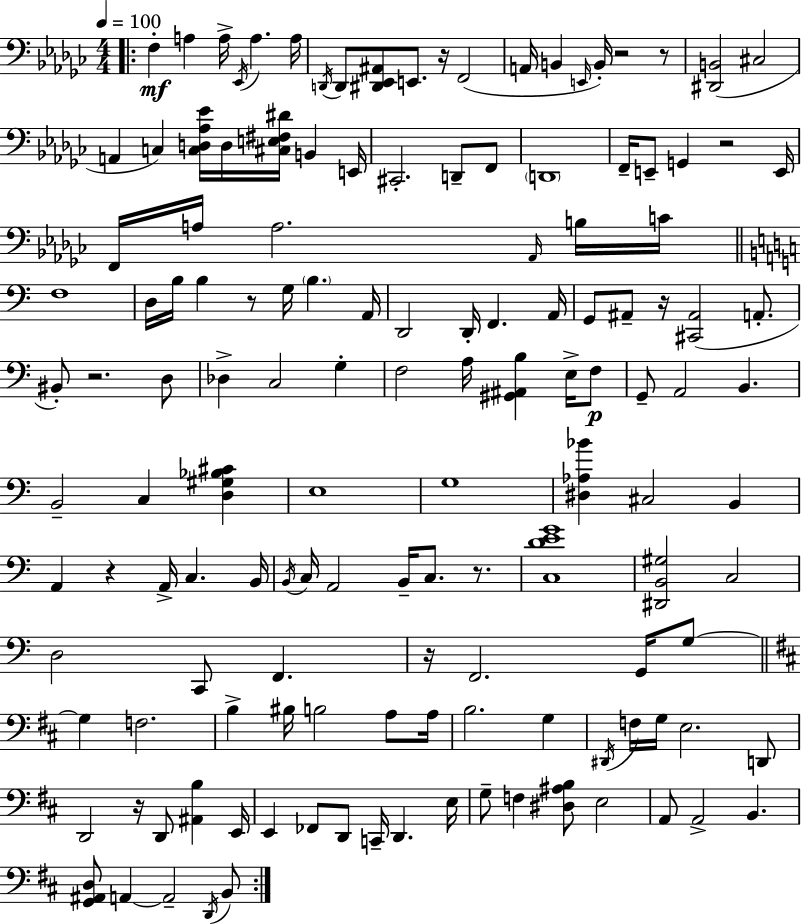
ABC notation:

X:1
T:
M:4/4
L:1/8
Q:1/4=100
K:Ebm clef=bass
|: !mf!.F,2 =A,2 !accent!=A,/2 {/E,,/2} =A,3 =A,/2 | {/=D,,/2} =D,, [^D,,E,,^A,,] =E,,3/2 z/2 (F,,4 | =A,,/2 =B,,2 {=E,,/2} .=B,,/2) z4 z | ([^D,,=B,,]4 ^C,4 |
=A,,2 =C,2) [=C,=D,_A,E]/2 =D,/2 [^C,=E,^F,^D]/2 =B,,2 =E,,/2 | .^C,,6 !tenuto!=D,, F,, | =D,,8 | !tenuto!F,,/2 !tenuto!=E,, =G,,2 z4 =E,,/2 |
F,,/2 =A,/2 =A,6 {_A,,/2} =B,/2 =C/2 ||
K:C clef=bass
F,8 | D,/2 B,/2 B,2 z G,/2 B,3 A,,/2 | D,,4 .D,,/2 F,,3 A,,/2 | G,, !tenuto!^A,, z/2 ([^C,,^A,,]4 .=A,,3/2 |
.^B,,) z6 D, | !accent!_D,2 C,4 .G,2 | F,4 A,/2 [^G,,^A,,B,]2 !accent!E,/2 !p!F, | !tenuto!G,, A,,4 B,,3 |
!tenuto!B,,4 C,2 [D,^G,_B,^C]2 | E,8 | G,8 | [^D,_A,_B]2 ^C,4 =B,,2 |
A,,2 z2 !accent!A,,/2 C,3 B,,/2 | {/B,,/2} C,/2 A,,4 !tenuto!B,,/2 C,3/2 z3/2 | [C,DEG]8 | [^D,,B,,^G,]4 C,4 |
D,4 C,, F,,3 | z/2 F,,6 G,,/2 G,- ||
K:D clef=bass
G,2 =F,6 | !accent!B,2 ^B,/2 =B,4 A, A,/2 | B,6 G,2 | {/^D,,/2} =F,/2 G,/2 E,6 =D,, |
D,,4 z/2 D,, [^A,,B,]2 E,,/2 | E,,2 _F,, D,, !tenuto!=C,,/2 D,,3 E,/2 | !tenuto!G, =F,2 [^D,^A,B,] E,4 | A,, !accent!A,,4 B,,3 |
[G,,^A,,D,] =A,,2- !tenuto!=A,,4 {/D,,/2} B,, :|